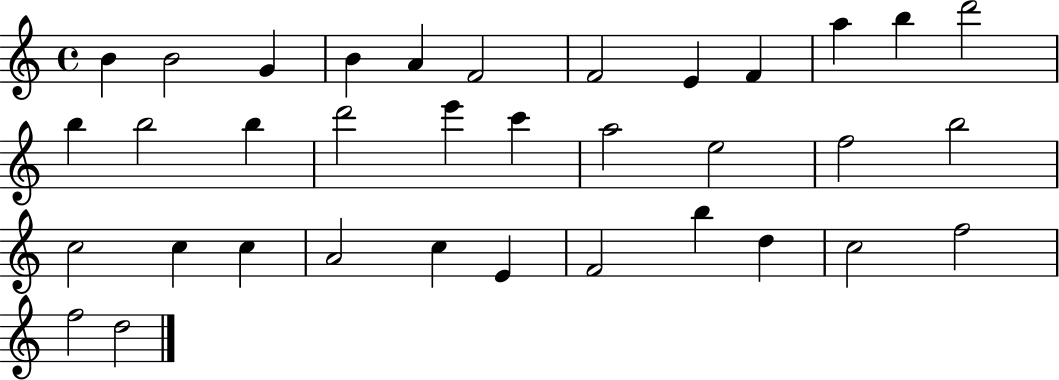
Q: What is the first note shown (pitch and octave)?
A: B4